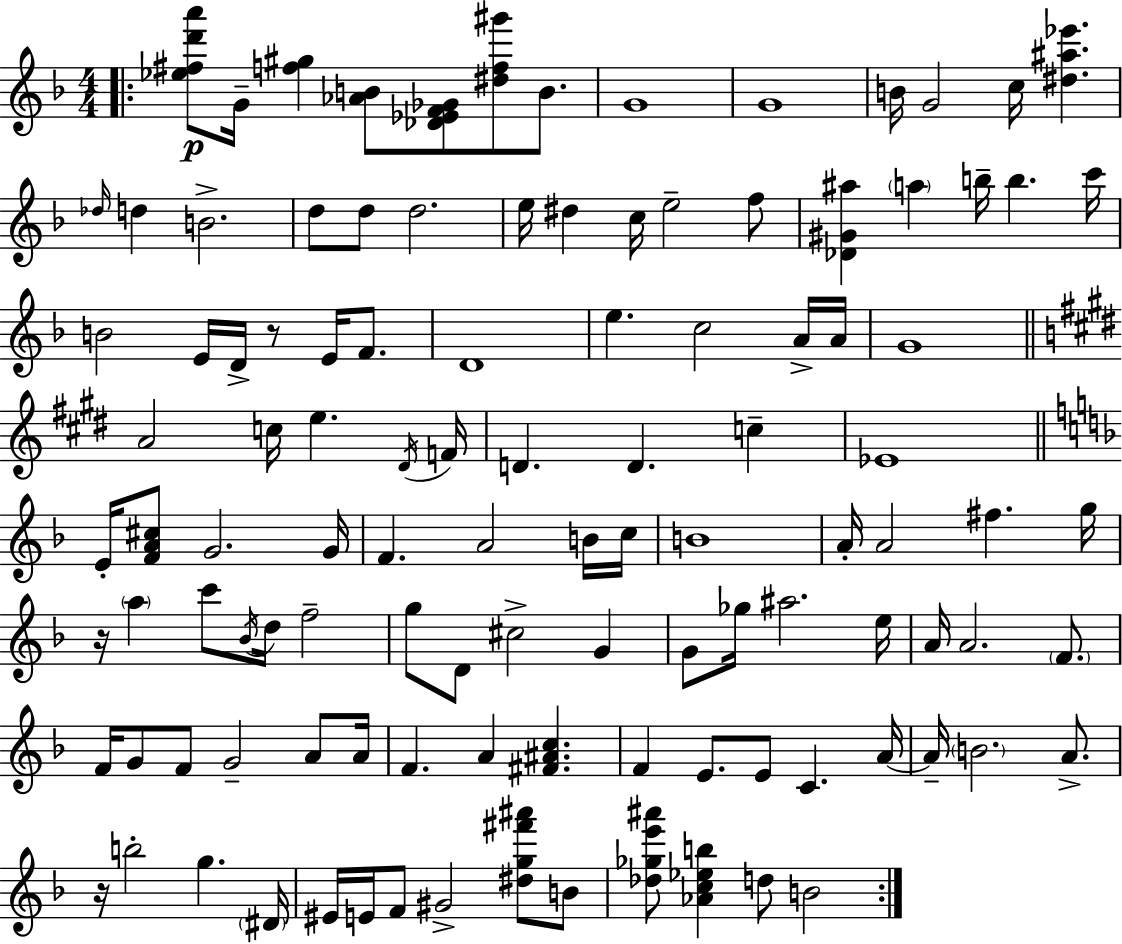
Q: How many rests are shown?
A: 3